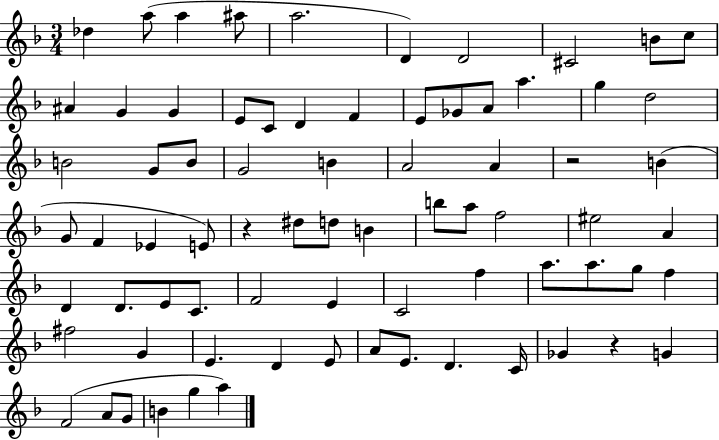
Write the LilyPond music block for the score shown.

{
  \clef treble
  \numericTimeSignature
  \time 3/4
  \key f \major
  des''4 a''8( a''4 ais''8 | a''2. | d'4) d'2 | cis'2 b'8 c''8 | \break ais'4 g'4 g'4 | e'8 c'8 d'4 f'4 | e'8 ges'8 a'8 a''4. | g''4 d''2 | \break b'2 g'8 b'8 | g'2 b'4 | a'2 a'4 | r2 b'4( | \break g'8 f'4 ees'4 e'8) | r4 dis''8 d''8 b'4 | b''8 a''8 f''2 | eis''2 a'4 | \break d'4 d'8. e'8 c'8. | f'2 e'4 | c'2 f''4 | a''8. a''8. g''8 f''4 | \break fis''2 g'4 | e'4. d'4 e'8 | a'8 e'8. d'4. c'16 | ges'4 r4 g'4 | \break f'2( a'8 g'8 | b'4 g''4 a''4) | \bar "|."
}